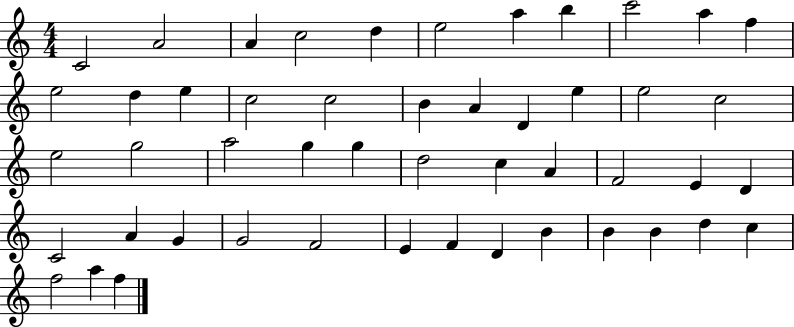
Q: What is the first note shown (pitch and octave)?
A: C4